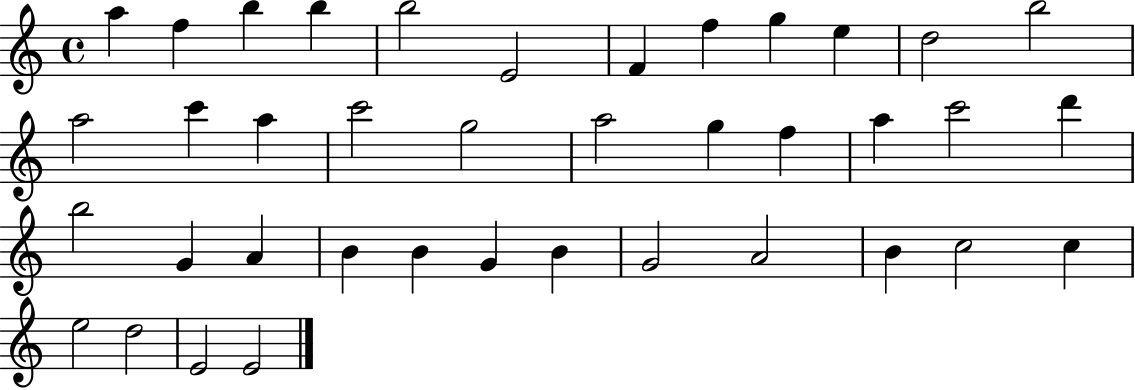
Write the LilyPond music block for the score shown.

{
  \clef treble
  \time 4/4
  \defaultTimeSignature
  \key c \major
  a''4 f''4 b''4 b''4 | b''2 e'2 | f'4 f''4 g''4 e''4 | d''2 b''2 | \break a''2 c'''4 a''4 | c'''2 g''2 | a''2 g''4 f''4 | a''4 c'''2 d'''4 | \break b''2 g'4 a'4 | b'4 b'4 g'4 b'4 | g'2 a'2 | b'4 c''2 c''4 | \break e''2 d''2 | e'2 e'2 | \bar "|."
}